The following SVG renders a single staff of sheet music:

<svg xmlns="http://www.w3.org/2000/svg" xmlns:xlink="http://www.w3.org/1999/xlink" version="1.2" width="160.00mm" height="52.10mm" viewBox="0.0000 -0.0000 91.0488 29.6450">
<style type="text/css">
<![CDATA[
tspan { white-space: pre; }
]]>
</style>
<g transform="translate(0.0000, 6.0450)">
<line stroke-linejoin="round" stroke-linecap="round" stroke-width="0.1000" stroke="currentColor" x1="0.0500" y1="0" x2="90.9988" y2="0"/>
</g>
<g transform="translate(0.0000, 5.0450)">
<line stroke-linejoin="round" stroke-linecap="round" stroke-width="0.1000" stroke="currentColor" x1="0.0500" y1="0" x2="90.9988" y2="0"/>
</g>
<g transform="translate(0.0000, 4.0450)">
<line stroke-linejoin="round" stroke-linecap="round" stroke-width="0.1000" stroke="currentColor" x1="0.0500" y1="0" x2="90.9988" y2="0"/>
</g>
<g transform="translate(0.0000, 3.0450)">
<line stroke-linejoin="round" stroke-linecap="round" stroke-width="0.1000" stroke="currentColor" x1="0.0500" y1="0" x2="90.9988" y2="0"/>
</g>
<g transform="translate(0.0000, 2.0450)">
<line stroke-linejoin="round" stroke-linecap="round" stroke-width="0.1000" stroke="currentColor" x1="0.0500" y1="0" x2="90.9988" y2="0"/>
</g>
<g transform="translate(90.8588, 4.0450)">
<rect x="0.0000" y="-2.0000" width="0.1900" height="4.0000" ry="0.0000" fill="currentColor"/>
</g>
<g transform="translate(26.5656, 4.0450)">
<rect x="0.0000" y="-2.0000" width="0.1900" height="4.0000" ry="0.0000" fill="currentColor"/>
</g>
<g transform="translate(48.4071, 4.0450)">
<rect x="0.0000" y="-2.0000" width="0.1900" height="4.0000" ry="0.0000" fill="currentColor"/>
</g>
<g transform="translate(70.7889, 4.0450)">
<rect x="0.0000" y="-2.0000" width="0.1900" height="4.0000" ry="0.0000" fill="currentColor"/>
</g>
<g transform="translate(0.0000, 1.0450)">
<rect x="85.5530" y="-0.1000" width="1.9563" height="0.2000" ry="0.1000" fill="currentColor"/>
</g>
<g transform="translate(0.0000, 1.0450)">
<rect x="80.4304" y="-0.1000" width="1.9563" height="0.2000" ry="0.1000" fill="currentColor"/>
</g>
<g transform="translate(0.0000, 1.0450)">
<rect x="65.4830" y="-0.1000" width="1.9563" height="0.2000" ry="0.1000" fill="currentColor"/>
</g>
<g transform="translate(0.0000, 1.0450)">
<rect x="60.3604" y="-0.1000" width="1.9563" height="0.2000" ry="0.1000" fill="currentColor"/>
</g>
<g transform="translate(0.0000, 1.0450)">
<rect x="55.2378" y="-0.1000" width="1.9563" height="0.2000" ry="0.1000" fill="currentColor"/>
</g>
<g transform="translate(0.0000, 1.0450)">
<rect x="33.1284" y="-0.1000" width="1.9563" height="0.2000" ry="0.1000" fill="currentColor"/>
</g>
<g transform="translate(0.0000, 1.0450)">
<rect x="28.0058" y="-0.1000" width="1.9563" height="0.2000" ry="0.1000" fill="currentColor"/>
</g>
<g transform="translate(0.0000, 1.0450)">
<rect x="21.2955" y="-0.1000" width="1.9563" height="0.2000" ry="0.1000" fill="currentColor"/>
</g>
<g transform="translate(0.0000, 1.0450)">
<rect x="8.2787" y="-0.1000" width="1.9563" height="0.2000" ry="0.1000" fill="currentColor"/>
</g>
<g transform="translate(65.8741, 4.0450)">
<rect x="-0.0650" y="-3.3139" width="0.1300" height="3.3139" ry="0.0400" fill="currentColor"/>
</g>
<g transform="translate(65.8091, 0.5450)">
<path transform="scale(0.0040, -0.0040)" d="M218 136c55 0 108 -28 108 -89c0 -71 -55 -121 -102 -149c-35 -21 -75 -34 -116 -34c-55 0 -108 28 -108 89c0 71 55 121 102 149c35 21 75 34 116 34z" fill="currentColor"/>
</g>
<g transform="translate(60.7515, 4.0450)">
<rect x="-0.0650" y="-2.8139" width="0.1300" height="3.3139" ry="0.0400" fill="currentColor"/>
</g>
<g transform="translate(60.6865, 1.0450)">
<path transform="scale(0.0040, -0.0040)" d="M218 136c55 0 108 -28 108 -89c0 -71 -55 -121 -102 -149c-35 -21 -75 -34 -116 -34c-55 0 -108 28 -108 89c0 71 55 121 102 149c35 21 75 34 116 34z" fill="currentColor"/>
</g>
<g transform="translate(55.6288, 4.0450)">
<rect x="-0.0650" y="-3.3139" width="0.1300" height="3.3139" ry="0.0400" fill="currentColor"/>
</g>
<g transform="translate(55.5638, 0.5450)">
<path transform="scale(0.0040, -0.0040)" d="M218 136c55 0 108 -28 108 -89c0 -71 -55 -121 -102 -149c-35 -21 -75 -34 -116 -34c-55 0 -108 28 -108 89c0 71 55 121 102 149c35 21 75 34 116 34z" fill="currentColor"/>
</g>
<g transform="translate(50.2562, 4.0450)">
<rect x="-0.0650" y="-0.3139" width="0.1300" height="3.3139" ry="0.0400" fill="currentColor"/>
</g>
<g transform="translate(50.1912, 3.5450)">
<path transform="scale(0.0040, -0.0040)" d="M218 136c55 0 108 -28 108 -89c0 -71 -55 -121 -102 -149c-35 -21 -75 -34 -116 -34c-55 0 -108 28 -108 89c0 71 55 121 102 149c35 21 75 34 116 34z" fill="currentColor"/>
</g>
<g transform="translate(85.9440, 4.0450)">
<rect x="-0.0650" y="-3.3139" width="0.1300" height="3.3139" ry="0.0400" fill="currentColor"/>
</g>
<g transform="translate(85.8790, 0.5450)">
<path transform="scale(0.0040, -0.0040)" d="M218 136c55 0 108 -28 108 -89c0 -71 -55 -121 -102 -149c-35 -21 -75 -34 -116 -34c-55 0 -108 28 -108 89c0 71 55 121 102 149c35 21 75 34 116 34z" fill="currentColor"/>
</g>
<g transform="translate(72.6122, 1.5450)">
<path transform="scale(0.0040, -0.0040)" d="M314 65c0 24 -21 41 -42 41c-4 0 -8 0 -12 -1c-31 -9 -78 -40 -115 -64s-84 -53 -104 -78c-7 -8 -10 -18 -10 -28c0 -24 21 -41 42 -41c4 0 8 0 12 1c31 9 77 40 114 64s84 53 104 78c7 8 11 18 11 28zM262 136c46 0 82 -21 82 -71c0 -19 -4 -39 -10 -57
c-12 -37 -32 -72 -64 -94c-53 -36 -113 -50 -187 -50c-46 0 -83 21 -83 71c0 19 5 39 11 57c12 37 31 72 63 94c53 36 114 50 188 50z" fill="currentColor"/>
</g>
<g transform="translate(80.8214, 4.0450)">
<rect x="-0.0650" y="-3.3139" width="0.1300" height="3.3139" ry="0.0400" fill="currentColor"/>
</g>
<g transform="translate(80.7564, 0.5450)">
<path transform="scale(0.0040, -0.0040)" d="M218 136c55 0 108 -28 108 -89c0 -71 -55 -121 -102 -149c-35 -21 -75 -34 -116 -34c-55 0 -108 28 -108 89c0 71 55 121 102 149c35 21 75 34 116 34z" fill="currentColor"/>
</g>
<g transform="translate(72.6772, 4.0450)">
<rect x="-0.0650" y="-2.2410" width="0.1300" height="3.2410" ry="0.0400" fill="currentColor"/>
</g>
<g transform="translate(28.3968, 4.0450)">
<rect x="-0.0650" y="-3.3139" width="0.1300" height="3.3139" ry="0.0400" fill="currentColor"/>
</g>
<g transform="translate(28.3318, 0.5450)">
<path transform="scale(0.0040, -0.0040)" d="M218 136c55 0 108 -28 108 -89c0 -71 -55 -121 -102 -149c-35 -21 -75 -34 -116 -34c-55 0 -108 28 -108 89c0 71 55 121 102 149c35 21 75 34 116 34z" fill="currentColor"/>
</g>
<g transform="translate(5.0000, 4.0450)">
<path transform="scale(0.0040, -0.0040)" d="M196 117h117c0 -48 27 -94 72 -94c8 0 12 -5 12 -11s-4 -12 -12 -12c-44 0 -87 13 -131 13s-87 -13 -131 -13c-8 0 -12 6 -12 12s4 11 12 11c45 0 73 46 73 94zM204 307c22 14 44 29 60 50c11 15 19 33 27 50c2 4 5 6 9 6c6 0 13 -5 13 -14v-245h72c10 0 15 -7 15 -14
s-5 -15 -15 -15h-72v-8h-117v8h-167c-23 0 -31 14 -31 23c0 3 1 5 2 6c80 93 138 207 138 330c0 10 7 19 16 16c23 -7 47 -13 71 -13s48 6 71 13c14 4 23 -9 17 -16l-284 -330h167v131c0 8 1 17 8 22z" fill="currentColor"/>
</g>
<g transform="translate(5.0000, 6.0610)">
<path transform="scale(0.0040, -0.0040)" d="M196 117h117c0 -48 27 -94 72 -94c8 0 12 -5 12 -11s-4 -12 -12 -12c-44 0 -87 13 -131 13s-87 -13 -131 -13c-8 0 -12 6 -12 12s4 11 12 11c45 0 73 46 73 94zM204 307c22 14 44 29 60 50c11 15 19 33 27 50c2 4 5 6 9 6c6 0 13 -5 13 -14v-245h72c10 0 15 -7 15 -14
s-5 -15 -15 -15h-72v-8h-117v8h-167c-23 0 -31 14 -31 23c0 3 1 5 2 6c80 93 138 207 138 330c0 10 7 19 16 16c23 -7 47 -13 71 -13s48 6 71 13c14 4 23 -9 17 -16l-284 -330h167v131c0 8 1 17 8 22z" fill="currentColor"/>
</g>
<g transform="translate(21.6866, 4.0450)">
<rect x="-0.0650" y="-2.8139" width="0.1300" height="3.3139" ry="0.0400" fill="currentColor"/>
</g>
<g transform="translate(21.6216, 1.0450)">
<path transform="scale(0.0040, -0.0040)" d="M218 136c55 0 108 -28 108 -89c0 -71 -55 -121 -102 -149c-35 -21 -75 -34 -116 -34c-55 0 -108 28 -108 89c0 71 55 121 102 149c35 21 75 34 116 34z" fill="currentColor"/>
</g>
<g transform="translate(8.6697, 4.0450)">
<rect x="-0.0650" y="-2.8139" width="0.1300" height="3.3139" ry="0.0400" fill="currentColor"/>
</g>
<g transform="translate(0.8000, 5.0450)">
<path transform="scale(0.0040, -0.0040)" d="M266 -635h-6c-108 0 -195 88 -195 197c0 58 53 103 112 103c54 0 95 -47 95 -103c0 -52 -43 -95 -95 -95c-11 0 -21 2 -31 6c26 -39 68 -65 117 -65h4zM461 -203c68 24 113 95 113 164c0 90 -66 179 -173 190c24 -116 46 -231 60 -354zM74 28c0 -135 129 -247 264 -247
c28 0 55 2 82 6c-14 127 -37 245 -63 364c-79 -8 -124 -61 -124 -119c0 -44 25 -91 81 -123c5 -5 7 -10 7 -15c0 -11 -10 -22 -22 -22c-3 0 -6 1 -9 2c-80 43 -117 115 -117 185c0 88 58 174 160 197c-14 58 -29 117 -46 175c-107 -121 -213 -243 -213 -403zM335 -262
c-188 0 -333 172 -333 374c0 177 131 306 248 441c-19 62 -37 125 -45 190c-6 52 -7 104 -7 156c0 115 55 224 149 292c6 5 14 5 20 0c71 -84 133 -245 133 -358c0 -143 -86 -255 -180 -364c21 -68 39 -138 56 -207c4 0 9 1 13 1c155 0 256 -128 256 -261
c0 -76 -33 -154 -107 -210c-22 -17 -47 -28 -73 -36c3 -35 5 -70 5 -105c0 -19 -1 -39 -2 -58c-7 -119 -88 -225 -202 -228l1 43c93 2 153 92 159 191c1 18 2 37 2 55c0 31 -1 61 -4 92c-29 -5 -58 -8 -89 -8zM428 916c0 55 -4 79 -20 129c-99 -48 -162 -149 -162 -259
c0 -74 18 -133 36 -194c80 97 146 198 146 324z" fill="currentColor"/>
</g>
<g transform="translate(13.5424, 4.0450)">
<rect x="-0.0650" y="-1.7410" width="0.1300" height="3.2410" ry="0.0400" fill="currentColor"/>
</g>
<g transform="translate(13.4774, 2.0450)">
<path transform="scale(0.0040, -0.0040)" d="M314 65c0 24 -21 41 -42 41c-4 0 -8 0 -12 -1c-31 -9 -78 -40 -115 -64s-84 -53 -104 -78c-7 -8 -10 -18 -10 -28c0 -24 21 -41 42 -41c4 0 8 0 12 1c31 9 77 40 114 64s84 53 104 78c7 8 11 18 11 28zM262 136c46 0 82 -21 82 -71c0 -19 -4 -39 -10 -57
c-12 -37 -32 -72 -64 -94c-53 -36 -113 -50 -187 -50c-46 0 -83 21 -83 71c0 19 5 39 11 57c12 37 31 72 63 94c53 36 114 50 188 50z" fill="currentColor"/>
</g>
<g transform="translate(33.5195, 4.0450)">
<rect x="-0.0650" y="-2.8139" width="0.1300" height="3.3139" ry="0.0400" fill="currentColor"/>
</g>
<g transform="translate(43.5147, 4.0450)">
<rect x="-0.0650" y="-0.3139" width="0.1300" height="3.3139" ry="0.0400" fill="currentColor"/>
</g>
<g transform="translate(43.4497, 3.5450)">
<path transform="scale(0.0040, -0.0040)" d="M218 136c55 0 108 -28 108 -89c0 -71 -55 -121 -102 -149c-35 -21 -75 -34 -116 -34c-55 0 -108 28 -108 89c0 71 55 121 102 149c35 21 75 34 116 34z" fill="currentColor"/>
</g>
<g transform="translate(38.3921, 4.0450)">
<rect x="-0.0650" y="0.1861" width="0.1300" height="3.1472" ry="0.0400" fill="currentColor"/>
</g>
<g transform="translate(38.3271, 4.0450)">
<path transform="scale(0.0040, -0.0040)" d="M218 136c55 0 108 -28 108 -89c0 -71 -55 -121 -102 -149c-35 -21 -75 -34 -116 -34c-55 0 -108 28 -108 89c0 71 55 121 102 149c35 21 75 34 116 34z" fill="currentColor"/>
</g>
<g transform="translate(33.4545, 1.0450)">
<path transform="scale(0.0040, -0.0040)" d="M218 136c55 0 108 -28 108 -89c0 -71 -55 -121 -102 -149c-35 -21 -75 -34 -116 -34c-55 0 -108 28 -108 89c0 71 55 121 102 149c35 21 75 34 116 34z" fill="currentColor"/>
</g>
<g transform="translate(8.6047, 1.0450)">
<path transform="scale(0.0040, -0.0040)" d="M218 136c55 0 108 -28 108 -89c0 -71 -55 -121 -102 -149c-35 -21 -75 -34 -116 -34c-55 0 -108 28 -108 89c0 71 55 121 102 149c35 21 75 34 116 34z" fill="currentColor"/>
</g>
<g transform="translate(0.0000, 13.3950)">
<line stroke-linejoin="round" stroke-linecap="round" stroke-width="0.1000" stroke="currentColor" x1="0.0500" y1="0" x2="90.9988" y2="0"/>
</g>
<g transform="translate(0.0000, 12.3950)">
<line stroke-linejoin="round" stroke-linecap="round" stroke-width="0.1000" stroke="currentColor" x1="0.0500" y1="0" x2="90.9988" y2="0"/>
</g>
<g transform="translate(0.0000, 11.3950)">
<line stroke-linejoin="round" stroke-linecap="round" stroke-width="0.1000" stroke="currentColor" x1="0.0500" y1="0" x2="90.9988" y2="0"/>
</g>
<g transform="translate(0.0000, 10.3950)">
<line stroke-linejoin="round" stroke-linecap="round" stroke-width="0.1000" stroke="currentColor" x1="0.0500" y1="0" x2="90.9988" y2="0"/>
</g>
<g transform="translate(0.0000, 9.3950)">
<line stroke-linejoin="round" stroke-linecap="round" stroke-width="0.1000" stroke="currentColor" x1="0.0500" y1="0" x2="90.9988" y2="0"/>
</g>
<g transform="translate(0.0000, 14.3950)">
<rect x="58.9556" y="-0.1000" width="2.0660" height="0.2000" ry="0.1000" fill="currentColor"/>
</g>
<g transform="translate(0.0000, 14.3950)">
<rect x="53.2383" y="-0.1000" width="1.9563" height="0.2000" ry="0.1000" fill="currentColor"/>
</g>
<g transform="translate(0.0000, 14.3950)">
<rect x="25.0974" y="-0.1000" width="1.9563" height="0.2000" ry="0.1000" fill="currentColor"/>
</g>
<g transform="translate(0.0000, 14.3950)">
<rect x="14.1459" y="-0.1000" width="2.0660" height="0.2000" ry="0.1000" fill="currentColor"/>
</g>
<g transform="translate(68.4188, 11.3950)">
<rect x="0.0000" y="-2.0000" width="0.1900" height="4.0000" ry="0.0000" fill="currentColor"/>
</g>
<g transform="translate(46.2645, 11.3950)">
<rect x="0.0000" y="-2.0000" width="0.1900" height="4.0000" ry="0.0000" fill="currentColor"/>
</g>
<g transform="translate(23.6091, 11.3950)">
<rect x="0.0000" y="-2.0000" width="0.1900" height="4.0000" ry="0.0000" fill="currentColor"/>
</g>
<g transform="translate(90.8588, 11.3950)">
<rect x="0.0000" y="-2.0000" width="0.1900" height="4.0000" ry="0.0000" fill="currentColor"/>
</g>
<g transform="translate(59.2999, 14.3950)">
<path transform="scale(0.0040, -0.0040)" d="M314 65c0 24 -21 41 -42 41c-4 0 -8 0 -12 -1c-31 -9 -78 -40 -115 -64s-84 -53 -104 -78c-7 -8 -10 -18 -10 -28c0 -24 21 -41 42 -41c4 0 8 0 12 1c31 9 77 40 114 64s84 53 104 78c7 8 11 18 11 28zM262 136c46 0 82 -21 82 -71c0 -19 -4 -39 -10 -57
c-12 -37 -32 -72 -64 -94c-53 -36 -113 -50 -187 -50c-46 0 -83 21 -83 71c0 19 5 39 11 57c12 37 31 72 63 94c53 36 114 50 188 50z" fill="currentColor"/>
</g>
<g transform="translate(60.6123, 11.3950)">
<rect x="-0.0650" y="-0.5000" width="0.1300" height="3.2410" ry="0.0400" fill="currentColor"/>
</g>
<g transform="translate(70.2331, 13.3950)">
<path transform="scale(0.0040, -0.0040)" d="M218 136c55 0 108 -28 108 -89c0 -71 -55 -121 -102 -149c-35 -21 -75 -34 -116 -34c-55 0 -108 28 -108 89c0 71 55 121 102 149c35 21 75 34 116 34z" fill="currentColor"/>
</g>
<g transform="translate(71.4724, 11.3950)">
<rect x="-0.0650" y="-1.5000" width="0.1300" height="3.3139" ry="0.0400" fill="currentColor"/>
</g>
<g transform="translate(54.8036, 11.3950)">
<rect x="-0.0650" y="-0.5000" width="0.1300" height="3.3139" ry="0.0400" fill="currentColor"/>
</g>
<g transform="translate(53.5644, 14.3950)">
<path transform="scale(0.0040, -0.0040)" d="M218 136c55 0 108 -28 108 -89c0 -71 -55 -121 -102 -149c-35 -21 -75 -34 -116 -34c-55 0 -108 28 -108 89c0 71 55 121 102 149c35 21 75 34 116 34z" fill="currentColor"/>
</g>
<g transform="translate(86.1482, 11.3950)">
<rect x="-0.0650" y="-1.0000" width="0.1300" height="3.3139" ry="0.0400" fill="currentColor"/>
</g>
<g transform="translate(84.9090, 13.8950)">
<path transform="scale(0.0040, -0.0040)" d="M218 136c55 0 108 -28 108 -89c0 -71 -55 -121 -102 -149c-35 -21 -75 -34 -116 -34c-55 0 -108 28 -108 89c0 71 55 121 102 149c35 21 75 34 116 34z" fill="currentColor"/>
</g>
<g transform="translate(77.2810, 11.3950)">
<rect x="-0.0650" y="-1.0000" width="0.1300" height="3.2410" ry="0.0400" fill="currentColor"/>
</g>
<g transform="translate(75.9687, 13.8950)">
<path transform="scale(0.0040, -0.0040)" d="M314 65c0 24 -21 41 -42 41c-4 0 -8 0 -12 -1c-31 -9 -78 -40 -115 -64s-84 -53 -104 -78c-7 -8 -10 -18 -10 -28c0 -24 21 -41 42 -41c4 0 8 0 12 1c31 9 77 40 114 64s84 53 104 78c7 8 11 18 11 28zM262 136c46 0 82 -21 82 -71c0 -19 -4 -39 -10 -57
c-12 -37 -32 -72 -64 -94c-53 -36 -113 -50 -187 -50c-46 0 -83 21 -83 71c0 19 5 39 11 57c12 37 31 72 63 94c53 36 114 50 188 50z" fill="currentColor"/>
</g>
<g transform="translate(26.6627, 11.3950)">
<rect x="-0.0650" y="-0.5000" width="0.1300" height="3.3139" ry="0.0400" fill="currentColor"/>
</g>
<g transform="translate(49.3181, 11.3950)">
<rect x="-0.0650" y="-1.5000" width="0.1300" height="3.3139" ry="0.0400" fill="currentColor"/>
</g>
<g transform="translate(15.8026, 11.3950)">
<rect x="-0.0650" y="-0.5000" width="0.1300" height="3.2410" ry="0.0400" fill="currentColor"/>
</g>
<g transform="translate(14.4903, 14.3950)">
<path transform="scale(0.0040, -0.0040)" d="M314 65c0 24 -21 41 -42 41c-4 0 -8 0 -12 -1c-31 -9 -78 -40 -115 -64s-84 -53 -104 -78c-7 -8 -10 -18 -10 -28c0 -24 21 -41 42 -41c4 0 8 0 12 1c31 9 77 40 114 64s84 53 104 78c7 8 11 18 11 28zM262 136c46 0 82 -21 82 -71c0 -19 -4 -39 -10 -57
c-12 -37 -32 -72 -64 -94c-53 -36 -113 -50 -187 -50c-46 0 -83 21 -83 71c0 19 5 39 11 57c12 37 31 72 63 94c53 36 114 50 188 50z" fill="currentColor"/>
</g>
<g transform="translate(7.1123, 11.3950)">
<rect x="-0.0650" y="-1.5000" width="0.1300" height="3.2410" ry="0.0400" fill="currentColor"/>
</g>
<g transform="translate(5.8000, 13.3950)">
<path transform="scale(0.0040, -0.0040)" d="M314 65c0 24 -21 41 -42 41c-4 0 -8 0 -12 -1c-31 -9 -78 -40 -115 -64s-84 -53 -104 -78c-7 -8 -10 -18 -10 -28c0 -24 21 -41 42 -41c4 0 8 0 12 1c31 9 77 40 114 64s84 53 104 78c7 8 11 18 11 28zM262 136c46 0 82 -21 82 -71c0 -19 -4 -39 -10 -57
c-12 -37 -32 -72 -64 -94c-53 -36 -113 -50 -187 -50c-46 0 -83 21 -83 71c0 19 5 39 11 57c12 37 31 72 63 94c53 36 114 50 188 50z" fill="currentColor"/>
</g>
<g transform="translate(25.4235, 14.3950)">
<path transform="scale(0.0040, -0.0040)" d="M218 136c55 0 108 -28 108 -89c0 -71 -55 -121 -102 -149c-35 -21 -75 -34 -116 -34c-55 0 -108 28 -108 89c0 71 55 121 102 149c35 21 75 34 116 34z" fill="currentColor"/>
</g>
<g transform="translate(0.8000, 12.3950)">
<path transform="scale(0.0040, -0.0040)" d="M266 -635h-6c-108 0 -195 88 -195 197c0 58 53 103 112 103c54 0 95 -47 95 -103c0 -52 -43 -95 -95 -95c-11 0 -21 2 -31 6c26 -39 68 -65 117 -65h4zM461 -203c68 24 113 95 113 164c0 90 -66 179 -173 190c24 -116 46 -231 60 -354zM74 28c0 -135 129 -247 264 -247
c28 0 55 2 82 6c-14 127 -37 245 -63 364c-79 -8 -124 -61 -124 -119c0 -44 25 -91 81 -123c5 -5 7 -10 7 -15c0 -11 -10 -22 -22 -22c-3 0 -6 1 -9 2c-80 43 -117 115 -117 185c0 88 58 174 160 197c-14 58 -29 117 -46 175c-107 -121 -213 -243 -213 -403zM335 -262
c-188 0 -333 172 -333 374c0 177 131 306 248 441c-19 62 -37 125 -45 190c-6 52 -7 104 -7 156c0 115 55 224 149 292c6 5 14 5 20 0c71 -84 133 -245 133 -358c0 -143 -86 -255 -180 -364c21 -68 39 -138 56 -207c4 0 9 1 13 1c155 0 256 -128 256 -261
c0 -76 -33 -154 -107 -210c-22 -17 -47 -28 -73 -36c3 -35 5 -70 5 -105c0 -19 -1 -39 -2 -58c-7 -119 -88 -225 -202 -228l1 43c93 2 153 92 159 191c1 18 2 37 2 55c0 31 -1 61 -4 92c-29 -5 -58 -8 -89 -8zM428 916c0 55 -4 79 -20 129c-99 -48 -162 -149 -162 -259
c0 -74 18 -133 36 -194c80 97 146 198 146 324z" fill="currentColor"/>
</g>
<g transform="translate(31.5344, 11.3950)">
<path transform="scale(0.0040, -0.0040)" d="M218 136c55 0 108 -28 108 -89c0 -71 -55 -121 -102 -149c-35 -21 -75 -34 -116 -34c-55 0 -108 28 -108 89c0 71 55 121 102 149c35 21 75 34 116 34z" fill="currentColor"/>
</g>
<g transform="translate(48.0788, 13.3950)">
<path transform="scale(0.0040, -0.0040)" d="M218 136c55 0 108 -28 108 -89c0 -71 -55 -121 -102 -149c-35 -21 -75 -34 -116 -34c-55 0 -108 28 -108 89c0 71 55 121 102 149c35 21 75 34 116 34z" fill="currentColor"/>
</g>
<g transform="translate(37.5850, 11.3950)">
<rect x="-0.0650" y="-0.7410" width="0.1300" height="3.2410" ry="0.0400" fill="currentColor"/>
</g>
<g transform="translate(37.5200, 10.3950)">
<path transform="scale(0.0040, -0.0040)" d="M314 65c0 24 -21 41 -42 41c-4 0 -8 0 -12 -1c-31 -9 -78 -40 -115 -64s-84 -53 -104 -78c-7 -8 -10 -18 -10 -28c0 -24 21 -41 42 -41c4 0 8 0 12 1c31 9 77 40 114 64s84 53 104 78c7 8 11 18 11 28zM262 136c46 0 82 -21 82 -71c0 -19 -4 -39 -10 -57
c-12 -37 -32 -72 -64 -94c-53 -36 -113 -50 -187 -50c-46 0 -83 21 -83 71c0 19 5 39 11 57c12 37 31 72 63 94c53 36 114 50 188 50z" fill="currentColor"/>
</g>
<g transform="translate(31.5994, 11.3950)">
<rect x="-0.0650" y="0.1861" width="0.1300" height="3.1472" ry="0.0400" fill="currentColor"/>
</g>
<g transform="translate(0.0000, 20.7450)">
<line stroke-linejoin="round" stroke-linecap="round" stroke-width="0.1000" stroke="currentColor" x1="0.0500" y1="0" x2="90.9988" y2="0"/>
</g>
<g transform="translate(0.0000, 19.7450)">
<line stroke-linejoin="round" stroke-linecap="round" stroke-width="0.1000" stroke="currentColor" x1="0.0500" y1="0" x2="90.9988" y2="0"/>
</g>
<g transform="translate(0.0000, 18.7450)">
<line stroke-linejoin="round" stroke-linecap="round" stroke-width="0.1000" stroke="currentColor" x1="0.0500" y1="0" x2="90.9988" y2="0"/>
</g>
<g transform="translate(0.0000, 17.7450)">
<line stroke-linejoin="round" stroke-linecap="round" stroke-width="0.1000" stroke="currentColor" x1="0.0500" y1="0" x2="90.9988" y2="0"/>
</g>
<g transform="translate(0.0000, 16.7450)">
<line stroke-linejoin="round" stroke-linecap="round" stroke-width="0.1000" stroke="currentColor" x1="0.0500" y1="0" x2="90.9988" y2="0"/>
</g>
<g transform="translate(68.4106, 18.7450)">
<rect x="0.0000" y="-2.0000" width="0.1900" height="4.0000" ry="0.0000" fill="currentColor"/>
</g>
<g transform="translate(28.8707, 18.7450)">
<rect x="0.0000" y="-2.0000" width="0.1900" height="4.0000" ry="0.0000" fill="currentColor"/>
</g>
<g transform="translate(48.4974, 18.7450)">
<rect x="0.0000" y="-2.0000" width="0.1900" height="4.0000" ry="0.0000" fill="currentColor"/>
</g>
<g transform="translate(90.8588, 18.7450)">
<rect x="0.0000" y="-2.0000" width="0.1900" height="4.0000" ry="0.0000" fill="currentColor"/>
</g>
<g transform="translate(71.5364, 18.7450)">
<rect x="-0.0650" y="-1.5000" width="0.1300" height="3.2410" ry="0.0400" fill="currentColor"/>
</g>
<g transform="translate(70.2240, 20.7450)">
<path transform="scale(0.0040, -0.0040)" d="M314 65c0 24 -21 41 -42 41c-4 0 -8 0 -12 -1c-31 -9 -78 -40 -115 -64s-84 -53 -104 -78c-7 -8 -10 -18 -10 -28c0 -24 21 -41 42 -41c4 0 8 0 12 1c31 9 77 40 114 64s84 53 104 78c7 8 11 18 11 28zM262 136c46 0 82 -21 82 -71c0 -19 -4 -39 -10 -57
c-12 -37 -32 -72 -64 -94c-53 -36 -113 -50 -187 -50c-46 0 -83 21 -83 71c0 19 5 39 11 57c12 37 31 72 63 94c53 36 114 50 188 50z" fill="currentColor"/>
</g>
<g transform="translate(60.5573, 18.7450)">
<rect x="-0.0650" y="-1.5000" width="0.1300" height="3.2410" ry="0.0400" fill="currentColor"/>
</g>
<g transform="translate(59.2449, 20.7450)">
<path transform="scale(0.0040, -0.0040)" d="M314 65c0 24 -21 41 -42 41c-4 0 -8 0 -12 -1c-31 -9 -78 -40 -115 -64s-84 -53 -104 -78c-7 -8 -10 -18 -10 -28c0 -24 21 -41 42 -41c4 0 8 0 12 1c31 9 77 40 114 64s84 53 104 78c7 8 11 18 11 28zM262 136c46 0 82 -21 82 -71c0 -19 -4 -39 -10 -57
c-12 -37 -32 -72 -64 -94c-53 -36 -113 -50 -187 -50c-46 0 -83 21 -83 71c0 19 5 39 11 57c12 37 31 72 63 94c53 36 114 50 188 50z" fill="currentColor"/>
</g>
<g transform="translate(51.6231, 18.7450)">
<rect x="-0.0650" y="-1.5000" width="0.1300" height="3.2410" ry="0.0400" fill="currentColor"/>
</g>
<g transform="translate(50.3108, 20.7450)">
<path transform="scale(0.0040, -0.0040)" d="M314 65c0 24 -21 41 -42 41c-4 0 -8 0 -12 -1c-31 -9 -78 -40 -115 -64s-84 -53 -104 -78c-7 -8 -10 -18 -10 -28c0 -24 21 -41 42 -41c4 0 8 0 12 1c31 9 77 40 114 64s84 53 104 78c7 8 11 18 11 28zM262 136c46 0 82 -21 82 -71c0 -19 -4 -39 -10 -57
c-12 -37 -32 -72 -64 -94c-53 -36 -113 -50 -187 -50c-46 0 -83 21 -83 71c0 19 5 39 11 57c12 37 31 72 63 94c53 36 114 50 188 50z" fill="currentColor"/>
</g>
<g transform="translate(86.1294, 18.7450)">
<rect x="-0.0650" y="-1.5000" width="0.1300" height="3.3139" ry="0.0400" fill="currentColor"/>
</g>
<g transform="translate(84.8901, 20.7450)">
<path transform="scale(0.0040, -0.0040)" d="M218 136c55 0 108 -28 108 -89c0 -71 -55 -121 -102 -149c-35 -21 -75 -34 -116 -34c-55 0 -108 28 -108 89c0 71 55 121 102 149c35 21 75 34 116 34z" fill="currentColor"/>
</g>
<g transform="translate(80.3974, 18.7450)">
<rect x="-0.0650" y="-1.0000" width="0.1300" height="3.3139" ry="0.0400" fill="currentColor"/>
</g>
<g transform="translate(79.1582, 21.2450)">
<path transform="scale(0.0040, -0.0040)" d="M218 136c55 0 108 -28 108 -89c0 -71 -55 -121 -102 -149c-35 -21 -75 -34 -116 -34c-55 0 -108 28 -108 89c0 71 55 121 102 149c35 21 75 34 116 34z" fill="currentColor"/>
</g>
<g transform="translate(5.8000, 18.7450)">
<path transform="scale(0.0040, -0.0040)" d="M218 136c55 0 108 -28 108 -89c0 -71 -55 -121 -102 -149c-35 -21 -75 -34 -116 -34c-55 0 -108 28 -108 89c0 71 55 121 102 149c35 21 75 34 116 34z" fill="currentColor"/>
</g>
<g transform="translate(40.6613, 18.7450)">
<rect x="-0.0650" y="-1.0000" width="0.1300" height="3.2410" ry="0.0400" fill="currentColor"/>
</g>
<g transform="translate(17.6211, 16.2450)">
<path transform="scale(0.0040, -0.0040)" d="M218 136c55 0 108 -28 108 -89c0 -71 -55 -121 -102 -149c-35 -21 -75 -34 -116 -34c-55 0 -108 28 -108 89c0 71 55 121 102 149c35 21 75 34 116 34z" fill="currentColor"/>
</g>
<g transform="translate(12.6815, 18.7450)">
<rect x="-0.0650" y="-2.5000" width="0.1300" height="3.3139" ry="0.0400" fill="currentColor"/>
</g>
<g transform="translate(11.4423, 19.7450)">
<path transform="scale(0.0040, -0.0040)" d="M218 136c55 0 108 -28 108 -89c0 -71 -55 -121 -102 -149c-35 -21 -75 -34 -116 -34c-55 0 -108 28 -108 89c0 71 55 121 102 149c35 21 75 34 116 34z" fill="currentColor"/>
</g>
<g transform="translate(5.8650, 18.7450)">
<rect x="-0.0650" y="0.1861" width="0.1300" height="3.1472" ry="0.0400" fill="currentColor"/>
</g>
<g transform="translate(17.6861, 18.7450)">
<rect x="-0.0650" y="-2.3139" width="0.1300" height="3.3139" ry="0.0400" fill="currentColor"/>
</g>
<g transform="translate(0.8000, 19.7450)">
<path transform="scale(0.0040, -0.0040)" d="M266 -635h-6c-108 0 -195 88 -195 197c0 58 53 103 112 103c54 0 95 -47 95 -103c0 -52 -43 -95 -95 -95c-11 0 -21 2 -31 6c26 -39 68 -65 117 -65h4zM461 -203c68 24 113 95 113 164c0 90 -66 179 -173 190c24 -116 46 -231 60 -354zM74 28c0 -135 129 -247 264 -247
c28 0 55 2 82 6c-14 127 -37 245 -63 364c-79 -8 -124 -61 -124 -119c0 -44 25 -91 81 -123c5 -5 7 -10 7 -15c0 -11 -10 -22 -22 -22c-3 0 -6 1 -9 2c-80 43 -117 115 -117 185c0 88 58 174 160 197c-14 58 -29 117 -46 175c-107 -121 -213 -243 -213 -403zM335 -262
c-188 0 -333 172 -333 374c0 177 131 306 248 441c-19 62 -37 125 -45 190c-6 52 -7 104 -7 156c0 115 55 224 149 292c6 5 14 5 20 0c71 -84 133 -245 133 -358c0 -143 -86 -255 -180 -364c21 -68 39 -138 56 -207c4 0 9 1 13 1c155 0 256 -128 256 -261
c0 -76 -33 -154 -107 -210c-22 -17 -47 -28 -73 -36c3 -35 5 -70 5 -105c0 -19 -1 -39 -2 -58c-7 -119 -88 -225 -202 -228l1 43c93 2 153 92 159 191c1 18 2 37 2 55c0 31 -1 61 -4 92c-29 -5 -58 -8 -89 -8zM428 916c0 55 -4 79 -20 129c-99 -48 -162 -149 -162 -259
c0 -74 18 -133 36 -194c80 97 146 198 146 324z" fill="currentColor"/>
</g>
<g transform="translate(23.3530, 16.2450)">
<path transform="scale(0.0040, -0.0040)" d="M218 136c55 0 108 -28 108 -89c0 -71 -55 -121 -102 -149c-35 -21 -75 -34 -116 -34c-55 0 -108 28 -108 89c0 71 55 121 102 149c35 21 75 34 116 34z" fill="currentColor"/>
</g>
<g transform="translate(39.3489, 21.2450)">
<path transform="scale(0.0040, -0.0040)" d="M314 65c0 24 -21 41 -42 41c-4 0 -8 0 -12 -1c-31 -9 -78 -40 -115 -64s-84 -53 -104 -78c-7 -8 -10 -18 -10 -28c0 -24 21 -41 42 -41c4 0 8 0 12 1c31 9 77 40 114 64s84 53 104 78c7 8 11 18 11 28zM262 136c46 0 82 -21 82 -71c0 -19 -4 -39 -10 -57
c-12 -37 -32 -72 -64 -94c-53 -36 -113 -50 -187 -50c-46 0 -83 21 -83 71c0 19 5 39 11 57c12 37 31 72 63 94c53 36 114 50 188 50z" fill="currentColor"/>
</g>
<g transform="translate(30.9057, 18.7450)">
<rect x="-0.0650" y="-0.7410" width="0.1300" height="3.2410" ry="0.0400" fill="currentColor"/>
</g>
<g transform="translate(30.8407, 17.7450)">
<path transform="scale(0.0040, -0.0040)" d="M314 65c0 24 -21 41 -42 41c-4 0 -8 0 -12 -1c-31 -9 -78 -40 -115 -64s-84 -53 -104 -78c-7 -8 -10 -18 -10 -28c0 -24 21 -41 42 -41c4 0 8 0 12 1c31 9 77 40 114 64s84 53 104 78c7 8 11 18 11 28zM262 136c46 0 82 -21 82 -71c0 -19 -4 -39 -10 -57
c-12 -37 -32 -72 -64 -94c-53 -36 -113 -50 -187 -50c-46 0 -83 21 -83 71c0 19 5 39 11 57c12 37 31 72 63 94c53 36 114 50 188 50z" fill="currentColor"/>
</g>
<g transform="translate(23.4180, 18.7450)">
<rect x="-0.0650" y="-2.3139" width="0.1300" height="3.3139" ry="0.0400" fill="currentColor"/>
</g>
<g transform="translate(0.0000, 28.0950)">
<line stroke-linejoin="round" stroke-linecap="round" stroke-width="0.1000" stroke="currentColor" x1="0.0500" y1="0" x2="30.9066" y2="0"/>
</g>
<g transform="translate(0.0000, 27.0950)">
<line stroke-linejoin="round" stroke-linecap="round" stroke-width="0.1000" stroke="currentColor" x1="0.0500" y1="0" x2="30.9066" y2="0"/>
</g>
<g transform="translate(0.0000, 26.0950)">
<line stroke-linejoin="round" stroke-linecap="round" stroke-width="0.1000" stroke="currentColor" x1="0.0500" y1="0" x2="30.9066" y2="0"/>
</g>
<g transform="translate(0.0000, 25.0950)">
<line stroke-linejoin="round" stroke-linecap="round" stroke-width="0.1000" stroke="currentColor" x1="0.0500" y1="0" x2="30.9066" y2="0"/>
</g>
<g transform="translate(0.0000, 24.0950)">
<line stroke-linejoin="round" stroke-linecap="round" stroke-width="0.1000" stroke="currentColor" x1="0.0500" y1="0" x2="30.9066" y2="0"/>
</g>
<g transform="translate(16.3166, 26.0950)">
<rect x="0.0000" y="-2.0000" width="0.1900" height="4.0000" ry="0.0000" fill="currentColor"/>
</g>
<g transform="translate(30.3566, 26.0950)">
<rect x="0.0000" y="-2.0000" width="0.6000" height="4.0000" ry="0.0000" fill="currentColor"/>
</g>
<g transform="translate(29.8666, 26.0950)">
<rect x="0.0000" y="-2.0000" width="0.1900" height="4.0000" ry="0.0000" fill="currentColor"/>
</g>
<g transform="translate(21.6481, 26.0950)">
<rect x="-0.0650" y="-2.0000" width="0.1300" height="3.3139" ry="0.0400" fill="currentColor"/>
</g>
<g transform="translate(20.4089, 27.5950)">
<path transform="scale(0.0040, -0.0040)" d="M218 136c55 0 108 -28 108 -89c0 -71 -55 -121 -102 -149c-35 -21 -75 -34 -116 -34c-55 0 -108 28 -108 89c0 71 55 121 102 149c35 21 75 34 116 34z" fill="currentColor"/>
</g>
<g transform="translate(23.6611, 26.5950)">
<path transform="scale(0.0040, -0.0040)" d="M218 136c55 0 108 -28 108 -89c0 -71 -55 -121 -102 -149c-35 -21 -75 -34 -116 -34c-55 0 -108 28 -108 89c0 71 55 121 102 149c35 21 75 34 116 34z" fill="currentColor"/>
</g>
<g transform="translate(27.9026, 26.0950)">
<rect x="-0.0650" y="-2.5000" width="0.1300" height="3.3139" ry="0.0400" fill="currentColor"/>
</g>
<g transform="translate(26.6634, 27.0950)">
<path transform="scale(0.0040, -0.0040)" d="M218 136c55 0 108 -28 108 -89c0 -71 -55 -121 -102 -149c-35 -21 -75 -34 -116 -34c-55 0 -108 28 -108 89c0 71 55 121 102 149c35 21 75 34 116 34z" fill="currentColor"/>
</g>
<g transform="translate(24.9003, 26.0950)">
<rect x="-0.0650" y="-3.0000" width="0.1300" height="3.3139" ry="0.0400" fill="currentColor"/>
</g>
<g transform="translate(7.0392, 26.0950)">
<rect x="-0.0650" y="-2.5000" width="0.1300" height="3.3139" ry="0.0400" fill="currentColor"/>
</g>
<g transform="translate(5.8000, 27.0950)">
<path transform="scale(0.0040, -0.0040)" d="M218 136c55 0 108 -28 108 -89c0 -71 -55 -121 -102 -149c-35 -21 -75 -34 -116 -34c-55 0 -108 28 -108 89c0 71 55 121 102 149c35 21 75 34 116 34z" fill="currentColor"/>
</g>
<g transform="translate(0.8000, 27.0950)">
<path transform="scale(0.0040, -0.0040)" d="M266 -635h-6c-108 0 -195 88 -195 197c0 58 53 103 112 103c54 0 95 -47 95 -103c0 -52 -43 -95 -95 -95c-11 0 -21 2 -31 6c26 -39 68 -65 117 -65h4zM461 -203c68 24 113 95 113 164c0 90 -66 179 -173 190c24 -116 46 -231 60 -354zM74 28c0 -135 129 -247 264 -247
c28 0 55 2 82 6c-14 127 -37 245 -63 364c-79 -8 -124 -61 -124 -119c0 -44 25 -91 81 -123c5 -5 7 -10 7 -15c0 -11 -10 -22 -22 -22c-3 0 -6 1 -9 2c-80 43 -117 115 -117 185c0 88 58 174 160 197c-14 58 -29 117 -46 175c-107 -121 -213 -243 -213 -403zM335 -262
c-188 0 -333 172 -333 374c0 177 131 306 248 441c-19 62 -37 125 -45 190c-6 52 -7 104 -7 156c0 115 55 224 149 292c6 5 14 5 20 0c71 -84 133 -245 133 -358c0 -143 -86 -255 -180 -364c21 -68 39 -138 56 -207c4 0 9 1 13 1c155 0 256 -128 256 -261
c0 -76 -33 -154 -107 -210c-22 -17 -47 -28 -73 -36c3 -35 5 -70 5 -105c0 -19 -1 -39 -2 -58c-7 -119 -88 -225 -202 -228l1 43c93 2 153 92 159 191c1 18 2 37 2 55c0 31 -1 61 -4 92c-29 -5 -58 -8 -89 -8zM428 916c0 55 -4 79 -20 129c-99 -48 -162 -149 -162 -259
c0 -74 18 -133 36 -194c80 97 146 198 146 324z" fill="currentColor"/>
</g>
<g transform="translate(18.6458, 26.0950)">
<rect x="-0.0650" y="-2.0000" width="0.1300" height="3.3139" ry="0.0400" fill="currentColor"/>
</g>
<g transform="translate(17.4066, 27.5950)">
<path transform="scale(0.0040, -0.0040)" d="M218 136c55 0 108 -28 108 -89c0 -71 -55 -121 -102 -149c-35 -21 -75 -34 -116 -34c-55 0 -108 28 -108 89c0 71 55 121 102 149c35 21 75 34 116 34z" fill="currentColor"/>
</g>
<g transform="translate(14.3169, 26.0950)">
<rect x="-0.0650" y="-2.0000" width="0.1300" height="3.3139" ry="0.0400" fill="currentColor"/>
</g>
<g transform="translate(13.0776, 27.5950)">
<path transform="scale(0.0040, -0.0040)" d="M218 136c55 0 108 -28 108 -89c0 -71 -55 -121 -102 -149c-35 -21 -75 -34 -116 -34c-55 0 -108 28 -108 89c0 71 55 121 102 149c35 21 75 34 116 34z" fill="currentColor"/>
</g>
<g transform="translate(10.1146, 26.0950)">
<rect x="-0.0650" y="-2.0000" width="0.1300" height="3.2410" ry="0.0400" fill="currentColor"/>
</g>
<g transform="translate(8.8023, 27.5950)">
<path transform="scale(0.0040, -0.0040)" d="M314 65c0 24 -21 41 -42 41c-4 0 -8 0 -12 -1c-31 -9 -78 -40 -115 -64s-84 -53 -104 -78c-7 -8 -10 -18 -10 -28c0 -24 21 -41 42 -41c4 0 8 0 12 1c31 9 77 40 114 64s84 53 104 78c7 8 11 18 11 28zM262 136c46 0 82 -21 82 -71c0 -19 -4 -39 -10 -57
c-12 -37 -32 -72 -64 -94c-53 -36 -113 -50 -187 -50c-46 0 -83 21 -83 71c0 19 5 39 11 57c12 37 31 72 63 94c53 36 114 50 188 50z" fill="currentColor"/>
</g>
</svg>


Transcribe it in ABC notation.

X:1
T:
M:4/4
L:1/8
K:C
a2 f4 a2 | b2 a2 B2 c2 | c2 b2 a2 b2 | g4 b2 b2 |
E4 C4 | C2 B2 d4 | E2 C2 C4 | E2 D4 D2 |
B2 G2 g2 g2 | d4 D4 | E4 E4 | E4 D2 E2 |
G2 F4 F2 | F2 F2 A2 G2 |]